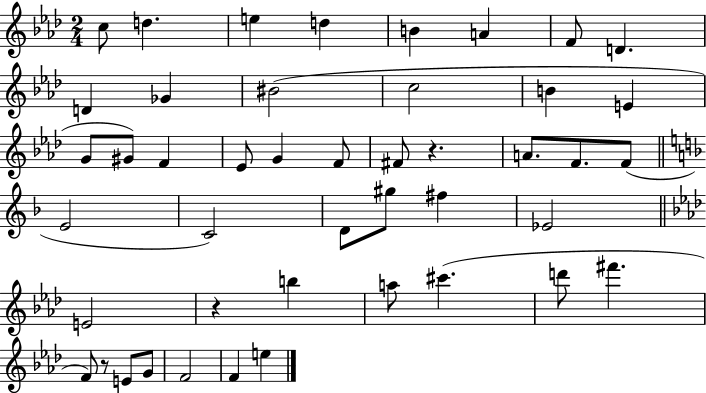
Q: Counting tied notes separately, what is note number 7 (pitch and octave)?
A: F4